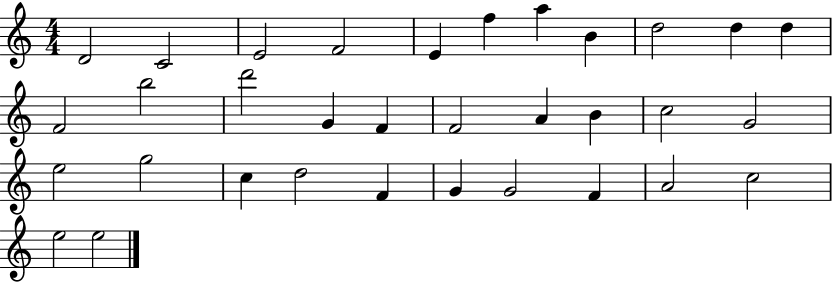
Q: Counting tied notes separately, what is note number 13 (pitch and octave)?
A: B5